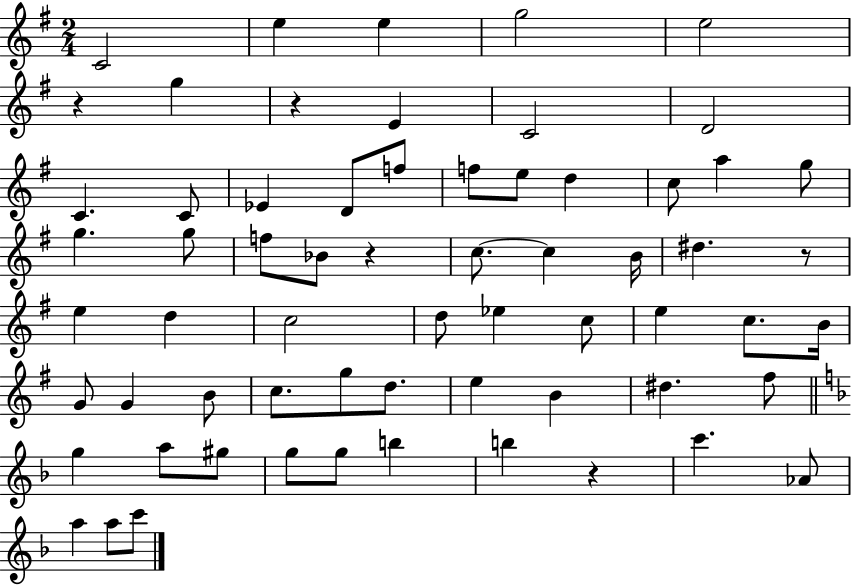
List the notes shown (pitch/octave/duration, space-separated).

C4/h E5/q E5/q G5/h E5/h R/q G5/q R/q E4/q C4/h D4/h C4/q. C4/e Eb4/q D4/e F5/e F5/e E5/e D5/q C5/e A5/q G5/e G5/q. G5/e F5/e Bb4/e R/q C5/e. C5/q B4/s D#5/q. R/e E5/q D5/q C5/h D5/e Eb5/q C5/e E5/q C5/e. B4/s G4/e G4/q B4/e C5/e. G5/e D5/e. E5/q B4/q D#5/q. F#5/e G5/q A5/e G#5/e G5/e G5/e B5/q B5/q R/q C6/q. Ab4/e A5/q A5/e C6/e